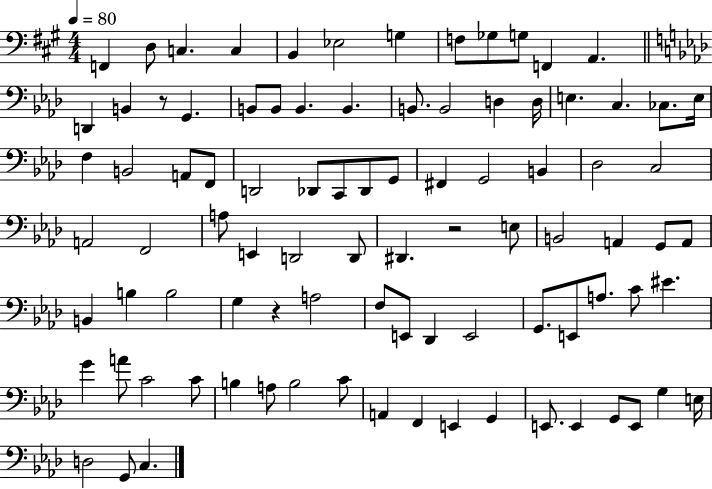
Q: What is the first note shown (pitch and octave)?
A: F2